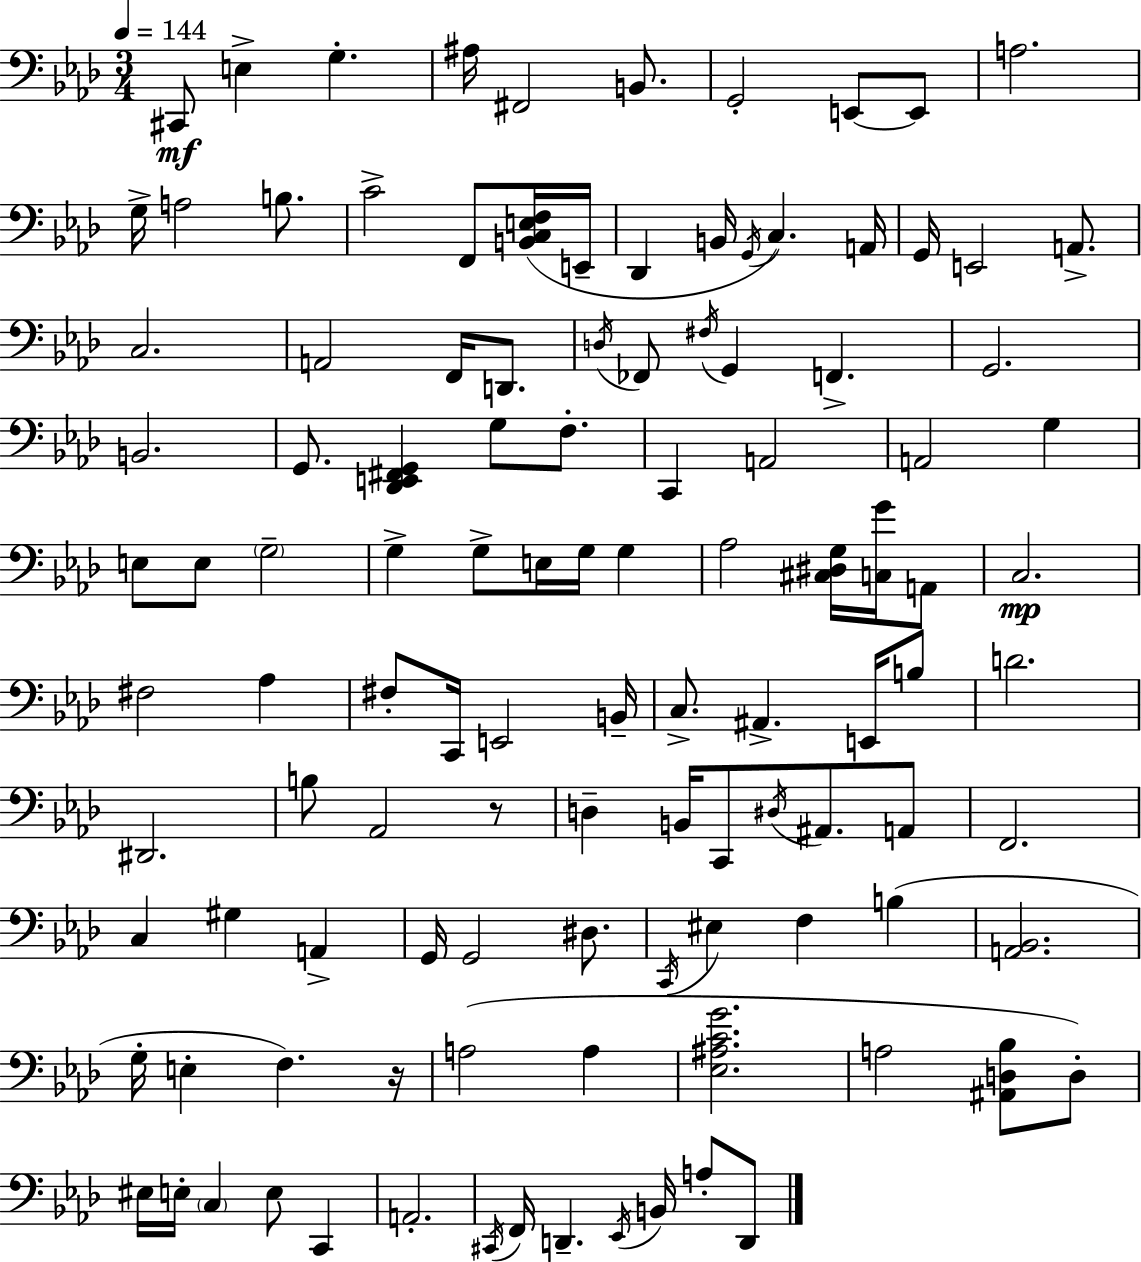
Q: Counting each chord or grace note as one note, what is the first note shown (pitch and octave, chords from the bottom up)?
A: C#2